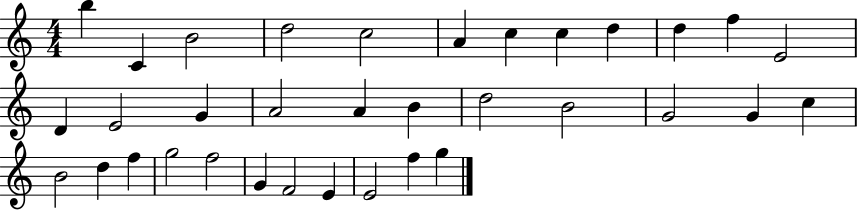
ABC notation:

X:1
T:
M:4/4
L:1/8
K:C
b2 C2 B4 | d4 c4 | A2 c2 c2 d2 | d2 f2 E4 |
D2 E4 G2 | A4 A2 B2 | d4 B4 | G4 G2 c2 |
B4 d2 f2 | g4 f4 | G2 F4 E2 | E4 f2 g2 |]